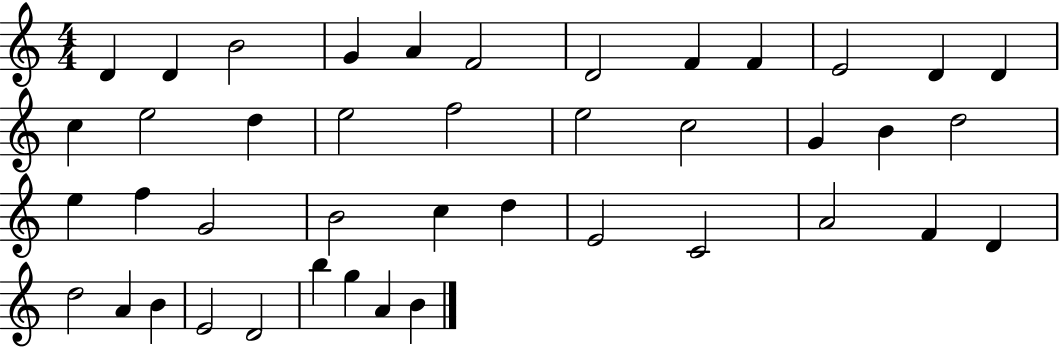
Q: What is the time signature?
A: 4/4